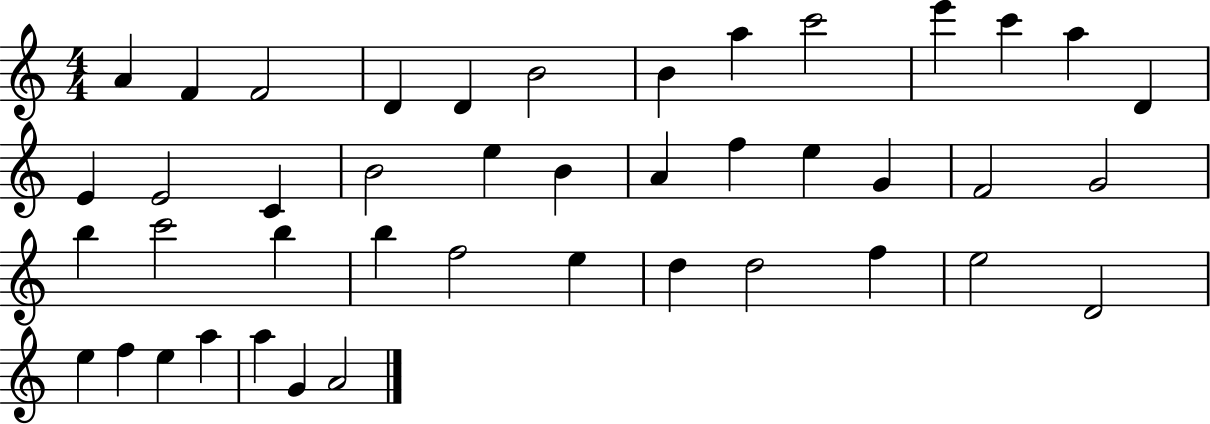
X:1
T:
M:4/4
L:1/8
K:C
A2 F2 F4 | D2 D2 B4 | B2 a2 c'4 | e'2 c'2 a2 D2 |
E2 E4 C2 | B4 e2 B2 | A2 f2 e2 G2 | F4 G4 |
b2 c'4 b2 | b2 f4 e2 | d2 d4 f2 | e4 D4 |
e2 f2 e2 a2 | a2 G2 A4 |]